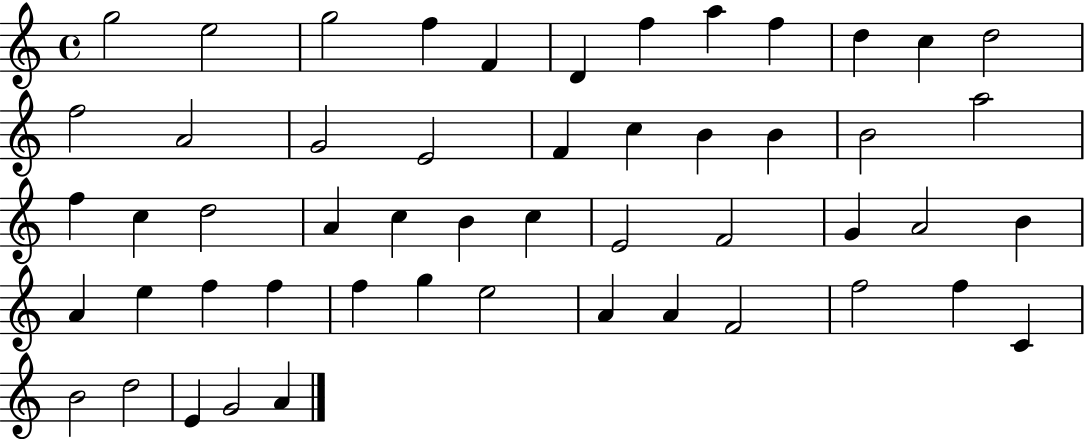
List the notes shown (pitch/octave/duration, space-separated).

G5/h E5/h G5/h F5/q F4/q D4/q F5/q A5/q F5/q D5/q C5/q D5/h F5/h A4/h G4/h E4/h F4/q C5/q B4/q B4/q B4/h A5/h F5/q C5/q D5/h A4/q C5/q B4/q C5/q E4/h F4/h G4/q A4/h B4/q A4/q E5/q F5/q F5/q F5/q G5/q E5/h A4/q A4/q F4/h F5/h F5/q C4/q B4/h D5/h E4/q G4/h A4/q